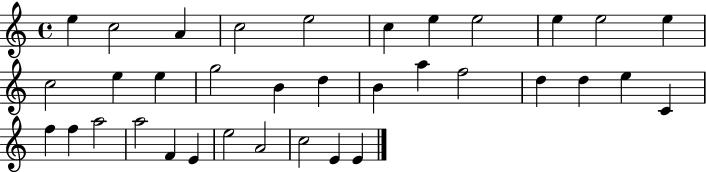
E5/q C5/h A4/q C5/h E5/h C5/q E5/q E5/h E5/q E5/h E5/q C5/h E5/q E5/q G5/h B4/q D5/q B4/q A5/q F5/h D5/q D5/q E5/q C4/q F5/q F5/q A5/h A5/h F4/q E4/q E5/h A4/h C5/h E4/q E4/q